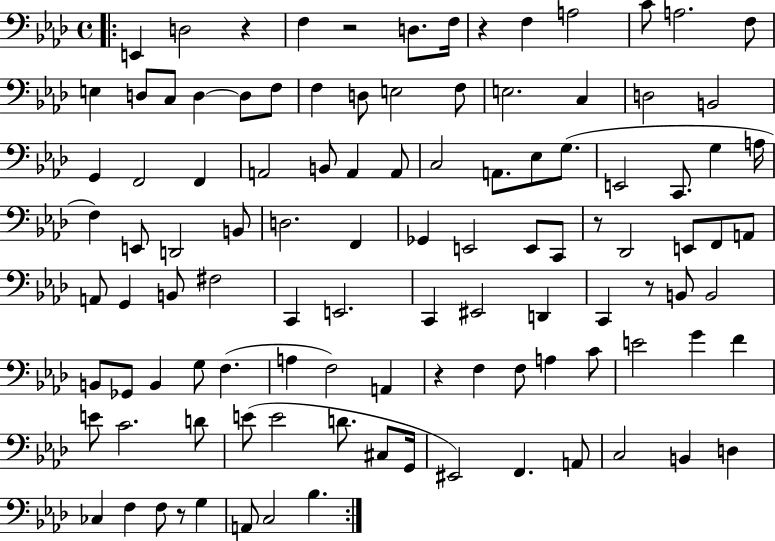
E2/q D3/h R/q F3/q R/h D3/e. F3/s R/q F3/q A3/h C4/e A3/h. F3/e E3/q D3/e C3/e D3/q D3/e F3/e F3/q D3/e E3/h F3/e E3/h. C3/q D3/h B2/h G2/q F2/h F2/q A2/h B2/e A2/q A2/e C3/h A2/e. Eb3/e G3/e. E2/h C2/e. G3/q A3/s F3/q E2/e D2/h B2/e D3/h. F2/q Gb2/q E2/h E2/e C2/e R/e Db2/h E2/e F2/e A2/e A2/e G2/q B2/e F#3/h C2/q E2/h. C2/q E#2/h D2/q C2/q R/e B2/e B2/h B2/e Gb2/e B2/q G3/e F3/q. A3/q F3/h A2/q R/q F3/q F3/e A3/q C4/e E4/h G4/q F4/q E4/e C4/h. D4/e E4/e E4/h D4/e. C#3/e G2/s E#2/h F2/q. A2/e C3/h B2/q D3/q Cb3/q F3/q F3/e R/e G3/q A2/e C3/h Bb3/q.